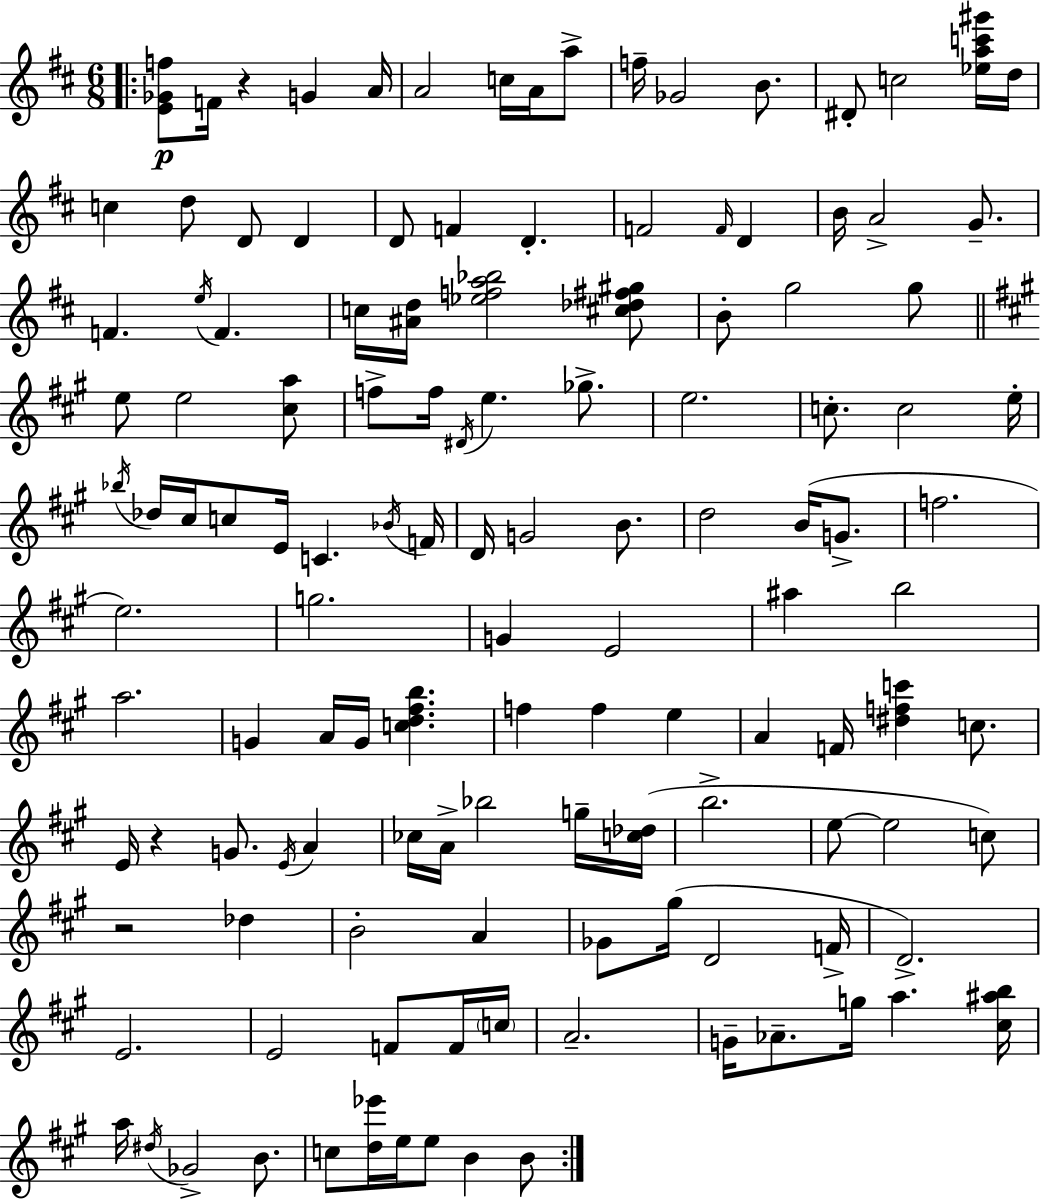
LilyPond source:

{
  \clef treble
  \numericTimeSignature
  \time 6/8
  \key d \major
  \repeat volta 2 { \bar ".|:" <e' ges' f''>8\p f'16 r4 g'4 a'16 | a'2 c''16 a'16 a''8-> | f''16-- ges'2 b'8. | dis'8-. c''2 <ees'' a'' c''' gis'''>16 d''16 | \break c''4 d''8 d'8 d'4 | d'8 f'4 d'4.-. | f'2 \grace { f'16 } d'4 | b'16 a'2-> g'8.-- | \break f'4. \acciaccatura { e''16 } f'4. | c''16 <ais' d''>16 <ees'' f'' a'' bes''>2 <cis'' des'' fis'' gis''>8 | b'8-. g''2 g''8 | \bar "||" \break \key a \major e''8 e''2 <cis'' a''>8 | f''8-> f''16 \acciaccatura { dis'16 } e''4. ges''8.-> | e''2. | c''8.-. c''2 e''16-. | \break \acciaccatura { bes''16 } des''16 cis''16 c''8 e'16 c'4. \acciaccatura { bes'16 } f'16 | d'16 g'2 b'8. | d''2 b'16( g'8.-> | f''2. | \break e''2.) | g''2. | g'4 e'2 | ais''4 b''2 | \break a''2. | g'4 a'16 g'16 <c'' d'' fis'' b''>4. | f''4 f''4 e''4 | a'4 f'16 <dis'' f'' c'''>4 c''8. | \break e'16 r4 g'8. \acciaccatura { e'16 } a'4 | ces''16 a'16-> bes''2 g''16-- <c'' des''>16( | b''2.-> | e''8~ e''2 c''8) | \break r2 des''4 | b'2-. a'4 | ges'8 gis''16( d'2 f'16-> | d'2.->) | \break e'2. | e'2 f'8 f'16 \parenthesize c''16 | a'2.-- | g'16-- aes'8.-- g''16 a''4. <cis'' ais'' b''>16 | \break a''16 \acciaccatura { dis''16 } ges'2-> b'8. | c''8 <d'' ees'''>16 e''16 e''8 b'4 b'8 | }
}